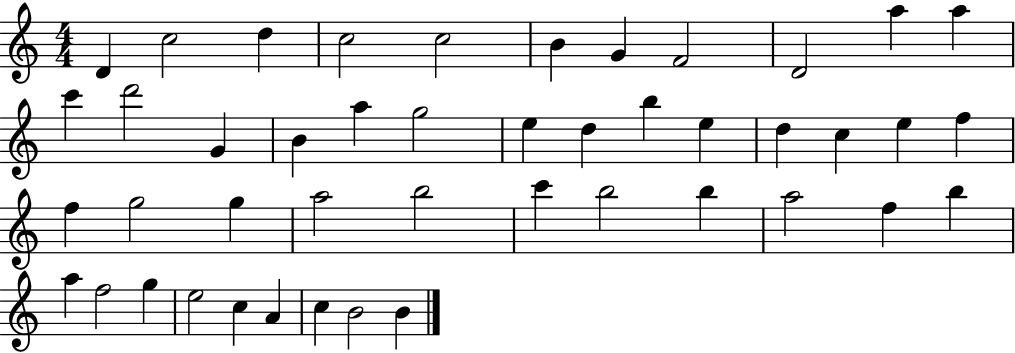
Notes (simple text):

D4/q C5/h D5/q C5/h C5/h B4/q G4/q F4/h D4/h A5/q A5/q C6/q D6/h G4/q B4/q A5/q G5/h E5/q D5/q B5/q E5/q D5/q C5/q E5/q F5/q F5/q G5/h G5/q A5/h B5/h C6/q B5/h B5/q A5/h F5/q B5/q A5/q F5/h G5/q E5/h C5/q A4/q C5/q B4/h B4/q